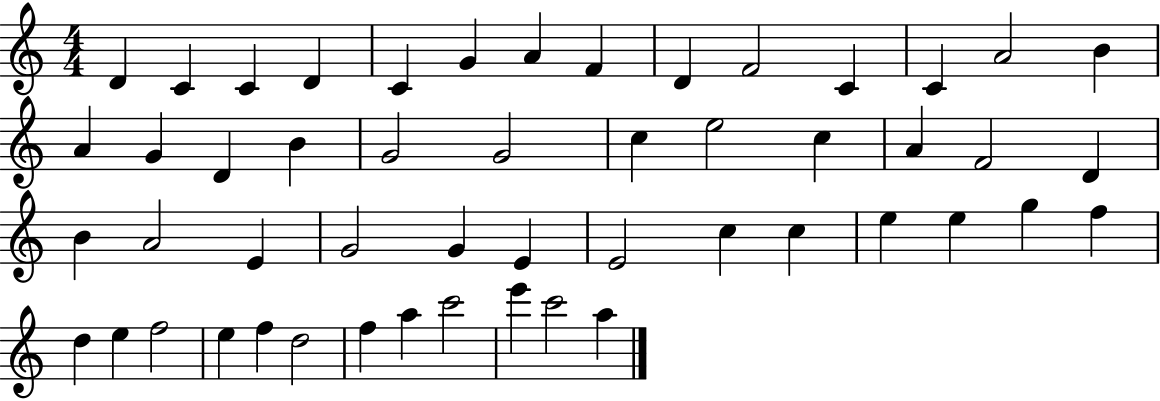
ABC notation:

X:1
T:
M:4/4
L:1/8
K:C
D2 C2 C2 D2 | C2 G2 A2 F2 | D2 F4 C2 | C2 A4 B2 |
A2 G2 D2 B2 | G4 G4 | c2 e4 c2 | A2 F4 D2 |
B2 A4 E2 | G4 G2 E2 | E4 c2 c2 | e2 e2 g2 f2 |
d2 e2 f4 | e2 f2 d4 | f2 a2 c'4 | e'2 c'4 a2 |]